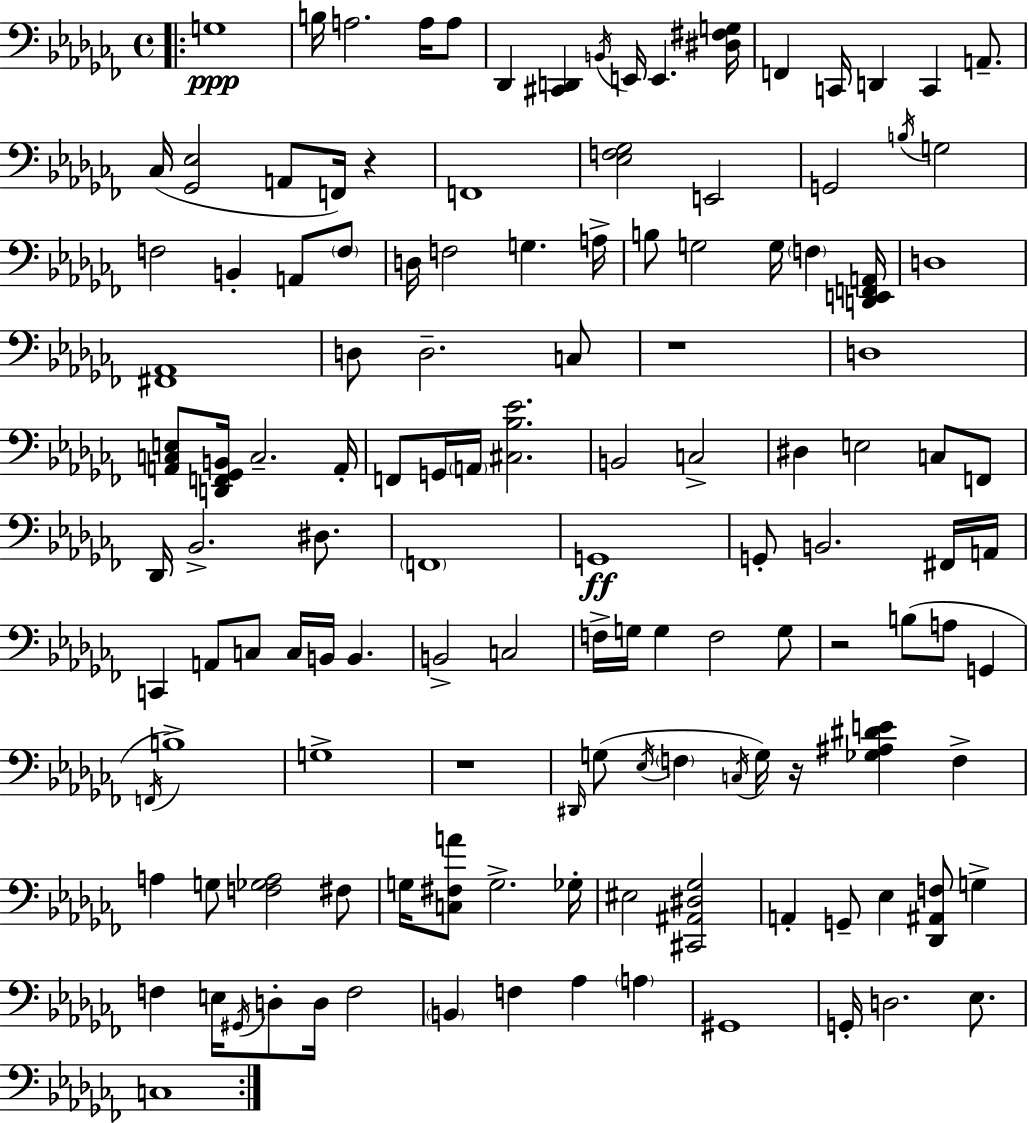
{
  \clef bass
  \time 4/4
  \defaultTimeSignature
  \key aes \minor
  \repeat volta 2 { \bar ".|:" g1\ppp | b16 a2. a16 a8 | des,4 <cis, d,>4 \acciaccatura { b,16 } e,16 e,4. <dis fis g>16 | f,4 c,16 d,4 c,4 a,8.-- | \break ces16( <ges, ees>2 a,8 f,16) r4 | f,1 | <ees f ges>2 e,2 | g,2 \acciaccatura { b16 } g2 | \break f2 b,4-. a,8 \parenthesize f8 | d16 f2 g4. a16-> | b8 g2 g16 \parenthesize f4 <d, e, f, a,>16 | d1 | \break <fis, aes,>1 | d8 d2.-- c8 | r1 | d1 | \break <a, c e>8 <d, f, ges, b,>16 c2.-- a,16-. | f,8 g,16 \parenthesize a,16 <cis bes ees'>2. | b,2 c2-> | dis4 e2 c8 f,8 | \break des,16 bes,2.-> dis8. | \parenthesize f,1 | g,1\ff | g,8-. b,2. fis,16 a,16 | \break c,4 a,8 c8 c16 b,16 b,4. | b,2-> c2 | f16-> g16 g4 f2 g8 | r2 b8( a8 g,4 | \break \acciaccatura { f,16 }) b1-> | g1-> | r1 | \grace { dis,16 } g8( \acciaccatura { ees16 } \parenthesize f4 \acciaccatura { c16 } g16) r16 <ges ais dis' e'>4 f4-> | \break a4 g8 <f ges a>2 fis8 | g16 <c fis a'>8 g2.-> ges16-. | eis2 <cis, ais, dis ges>2 | a,4-. g,8-- ees4 <des, ais, f>8 g4-> | \break f4 e16 \acciaccatura { gis,16 } d8-. d16 f2 | \parenthesize b,4 f4 aes4 \parenthesize a4 | gis,1 | g,16-. d2. ees8. | \break c1 | }
}